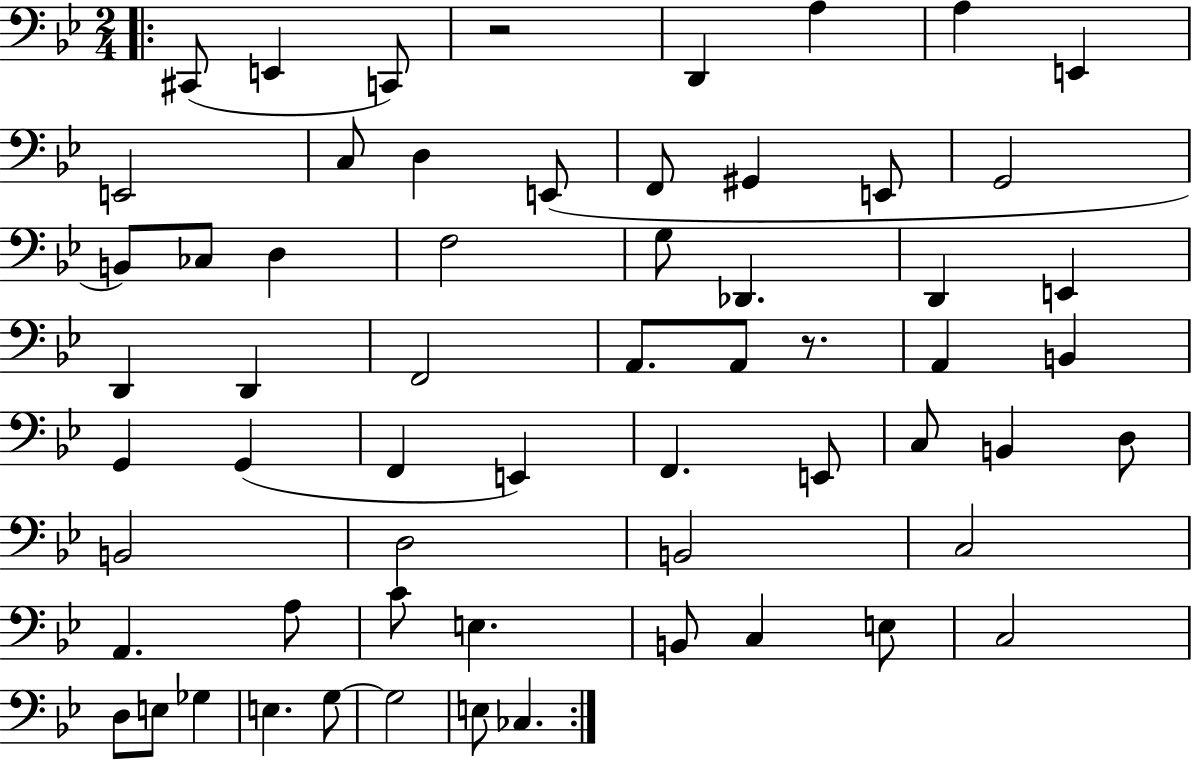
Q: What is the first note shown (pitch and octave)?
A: C#2